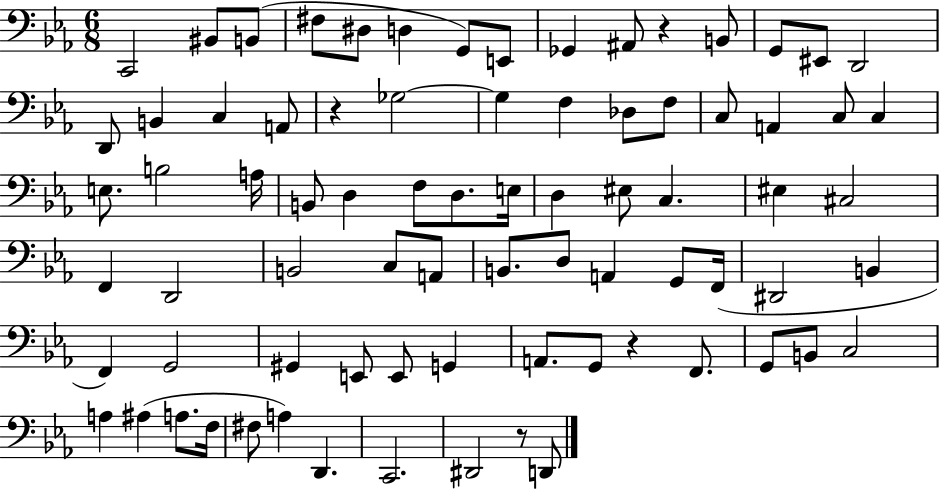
X:1
T:
M:6/8
L:1/8
K:Eb clef=bass
C,,4 ^B,, (=B,, | ^F, ^D, =D,2 G,,) =E,, | _G,,2 ^A,, z2 =B,, | G,, ^E,, D,,4 |
D,, =B,,2 C,2 =A,, | z2 _G,4- | _G,2 F,2 _D, F, | C, =A,,2 C, C,2 |
=E,3/2 =B,4 =A,/2 | =B,, D,2 F, D,3/2 =E,/2 | D,2 ^E, C,3 | ^E,2 ^C,4 |
F,,2 D,,4 | =B,,4 C, =A,, | =B,,3/2 D, =A,,2 G,, (F,,/2 | ^D,,4 =B,,2 |
F,,2) G,,4 | ^G,,2 =E,, =E,, =G,,2 | =A,,3/2 G,, z2 F,,3/2 | G,, =B,, C,4 |
=A,2 (^A,2 =A,3/2 F,/2 | ^F, =A,2) D,,3 | C,,6 | ^D,,4 z =D,, |]